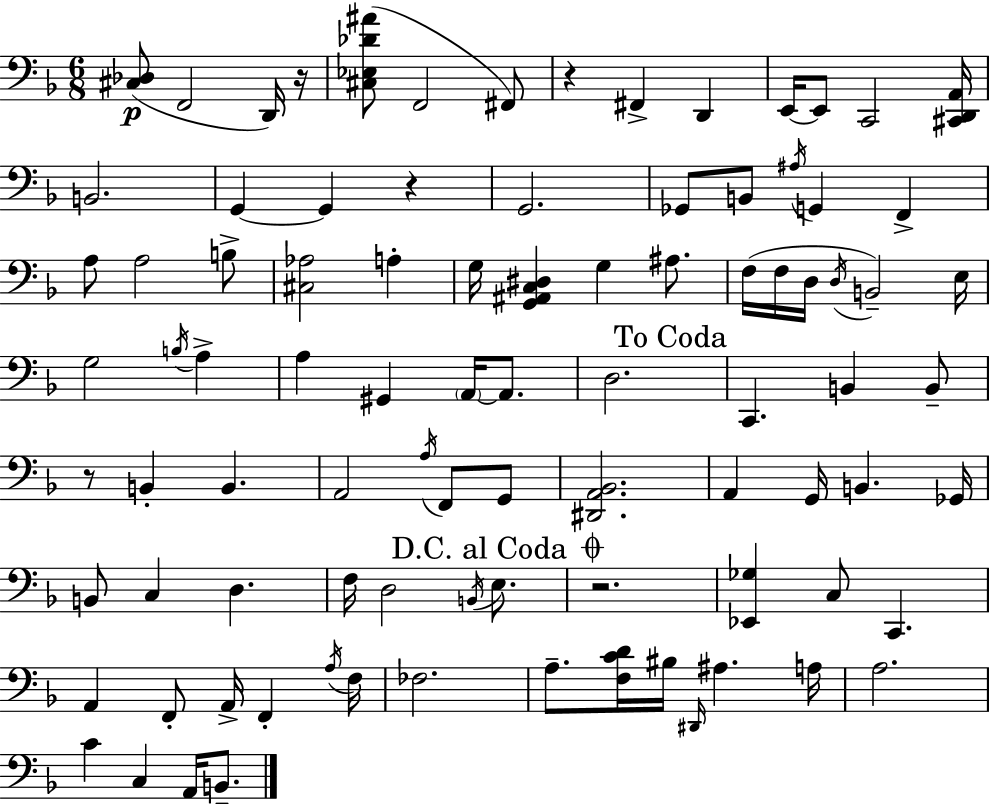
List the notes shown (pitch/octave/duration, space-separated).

[C#3,Db3]/e F2/h D2/s R/s [C#3,Eb3,Db4,A#4]/e F2/h F#2/e R/q F#2/q D2/q E2/s E2/e C2/h [C#2,D2,A2]/s B2/h. G2/q G2/q R/q G2/h. Gb2/e B2/e {A#3/s} G2/q F2/q A3/e A3/h B3/e [C#3,Ab3]/h A3/q G3/s [G2,A#2,C3,D#3]/q G3/q A#3/e. F3/s F3/s D3/s {D3/s} B2/h E3/s G3/h {B3/s} A3/q A3/q G#2/q A2/s A2/e. D3/h. C2/q. B2/q B2/e R/e B2/q B2/q. A2/h {A3/s} F2/e G2/e [D#2,A2,Bb2]/h. A2/q G2/s B2/q. Gb2/s B2/e C3/q D3/q. F3/s D3/h {B2/s} E3/e. R/h. [Eb2,Gb3]/q C3/e C2/q. A2/q F2/e A2/s F2/q {A3/s} F3/s Fb3/h. A3/e. [F3,C4,D4]/s B#3/s {D#2/s} A#3/q. A3/s A3/h. C4/q C3/q A2/s B2/e.